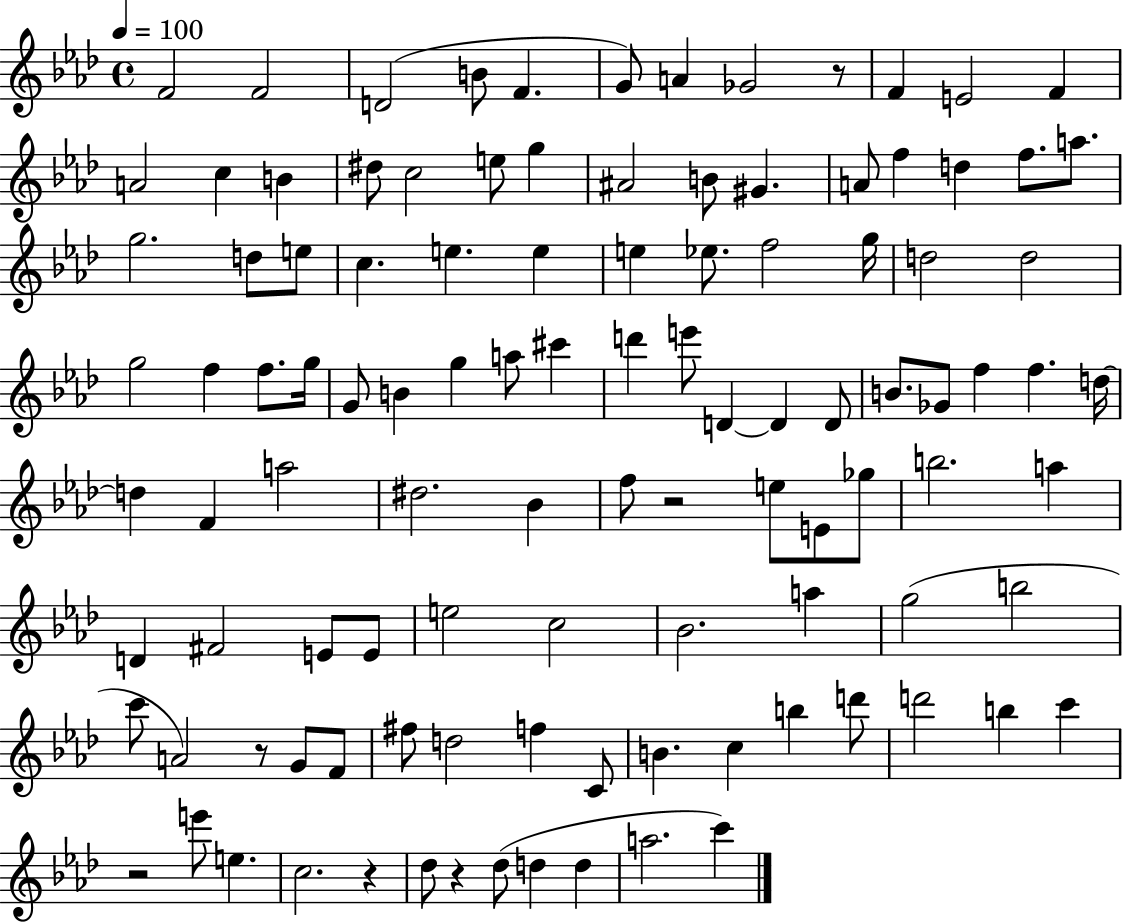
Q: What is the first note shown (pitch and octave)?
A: F4